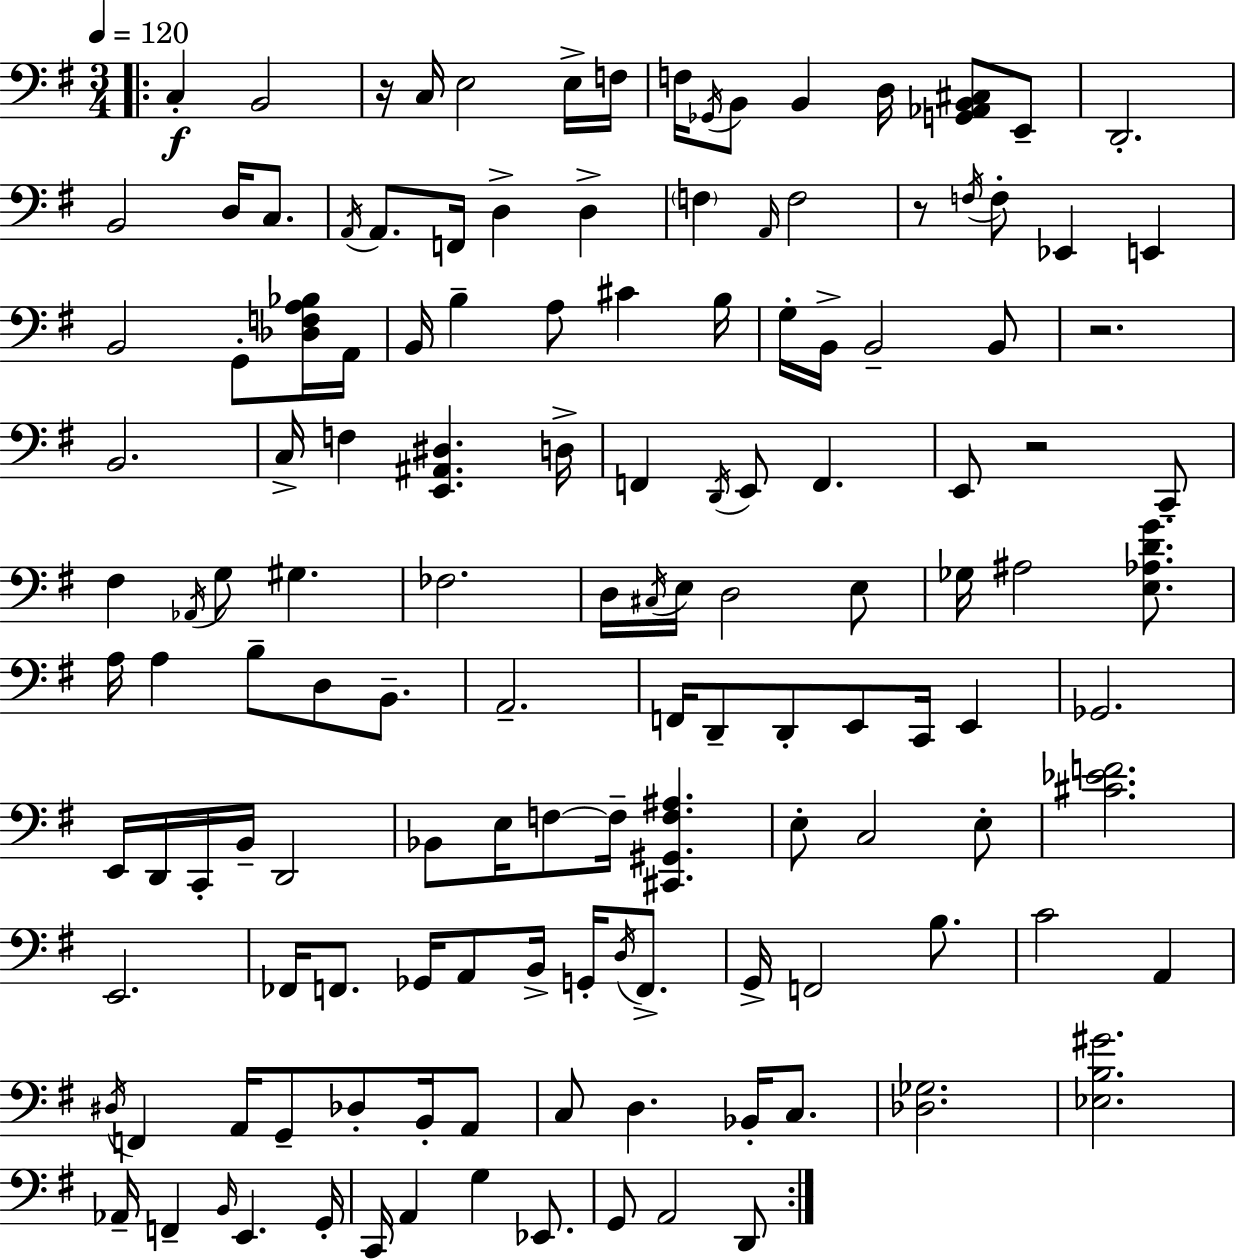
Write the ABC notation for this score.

X:1
T:
M:3/4
L:1/8
Q:1/4=120
K:Em clef=bass
|: !f!.C,2 B,,4 | z/2 C,/2 E,4 !accent!E,/2 =F,/2 | =F,/2 {/_G,,/2} B,, B,,2 D,/2 [=G,,_A,,B,,^C,] !tenuto!E,, | .D,,6 |
B,,4 D,/2 C,3/2 | {/A,,/2} A,,3/2 =F,,/2 !accent!D,2 !accent!D,2 | =F,2 {A,,/2} =F,4 | z {/=F,/2} .=F, _E,,2 =E,,2 |
B,,4 .G,, [_D,=F,A,_B,]/2 A,,/2 | B,,/2 !tenuto!B,2 A, ^C2 B,/2 | .G,/2 !accent!B,,/2 !tenuto!B,,4 B,, | z6 |
B,,6 | !accent!C,/2 =F,2 [E,,^A,,^D,]3 !accent!=D,/2 | =F,,2 {/D,,/2} E,, =F,,3 | E,, z4 !tenuto!C,, |
F,2 {/_A,,/2} G, ^G,3 | _F,6 | D,/2 {/^C,/2} E,/2 D,4 E, | _G,/2 ^A,4 [E,_A,D=G]3/2 |
A,/2 A,2 !tenuto!B, D, !tenuto!B,,3/2 | !tenuto!A,,6 | =F,,/2 !tenuto!D,, .D,, E,, C,,/2 E,,2 | _G,,6 |
E,,/2 D,,/2 .C,,/2 !tenuto!B,,/2 D,,4 | _B,, E,/2 =F,- !tenuto!=F,/2 [^C,,^G,,=F,^A,]3 | .E, C,4 .E, | [^C_E=F]6 |
E,,6 | _F,,/2 =F,,3/2 _G,,/2 A,, !accent!B,,/2 .=G,,/2 {/D,/2} !accent!=F,,3/2 | !accent!G,,/2 =F,,4 B,3/2 | C4 A,,2 |
{/^D,/2} =F,,2 A,,/2 !tenuto!G,, ._D, .B,,/2 A,, | C, D,3 ._B,,/2 C,3/2 | [_D,_G,]6 | [_E,B,^G]6 |
!tenuto!_A,,/2 !tenuto!=F,,2 {B,,/2} E,,3 .G,,/2 | C,,/2 A,,2 G,2 _E,,3/2 | G,, A,,4 D,, :|